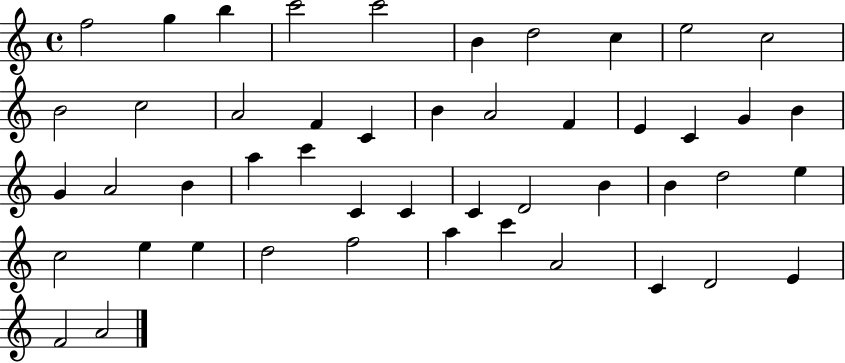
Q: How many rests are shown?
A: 0